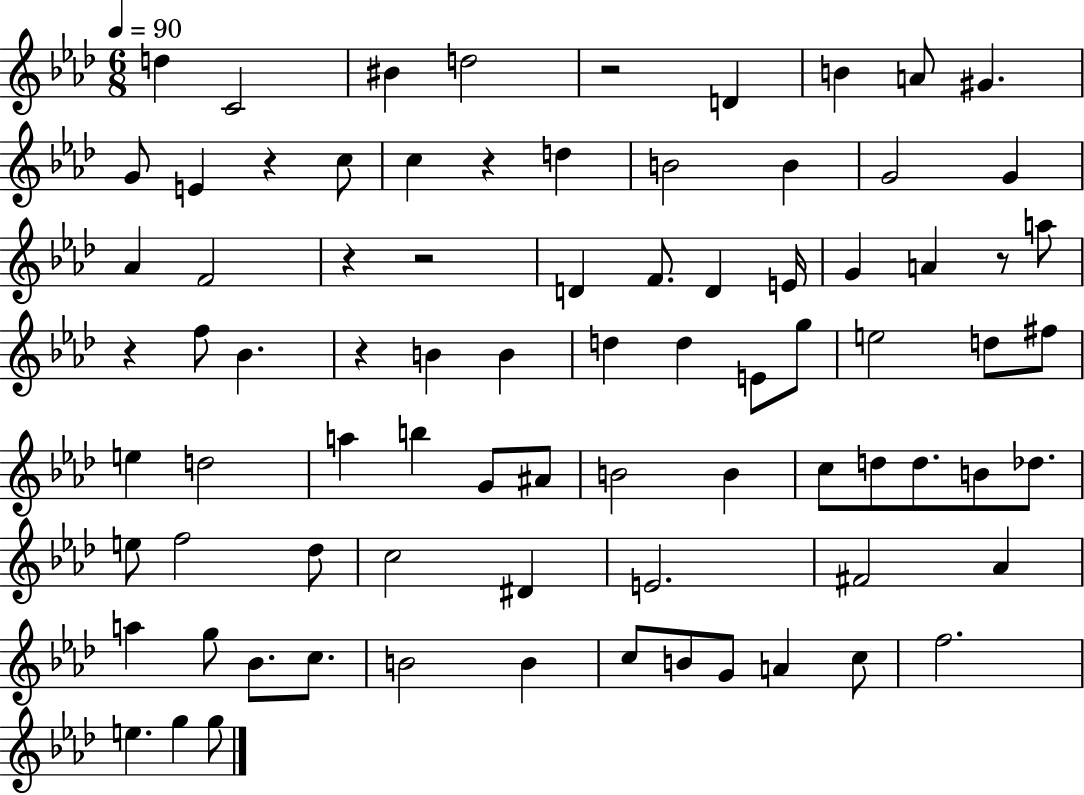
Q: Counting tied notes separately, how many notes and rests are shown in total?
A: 81